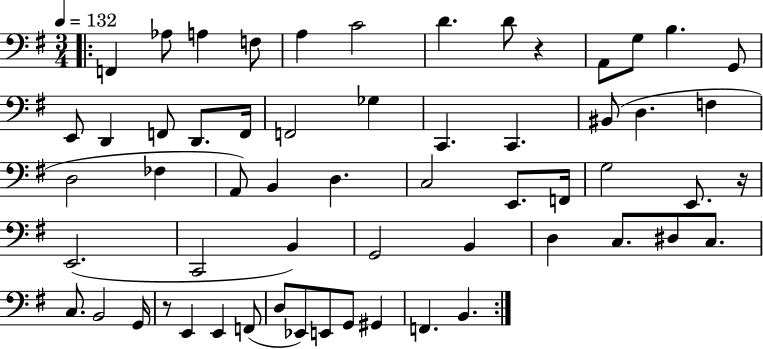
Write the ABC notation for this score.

X:1
T:
M:3/4
L:1/8
Q:1/4=132
K:G clef=bass
|: =F,,2 _A, =A,2 =F, | A,2 C4 | D3 D z2 | A,, G, B,3 G,, |
E,, D,,2 =F,, D,,3/2 =F,,/2 | =F,,4 _G,2 | C,,3 C,,3 | (^B,, D,3 =F,2 |
D,4 _F,2 | A,,) B,,2 D,3 | C,4 E,,3/2 =F,,/2 | G,4 E,,3/2 z/2 |
(E,,6 | C,,4 B,,2) | G,,4 B,,2 | D,2 C,3/2 ^D, C,3/2 |
C,3/2 B,,4 G,,/2 | z E,,2 E,,2 (=F,, | D, _E,,) =E,, G,, ^G,,2 | =F,,3 B,,3 :|